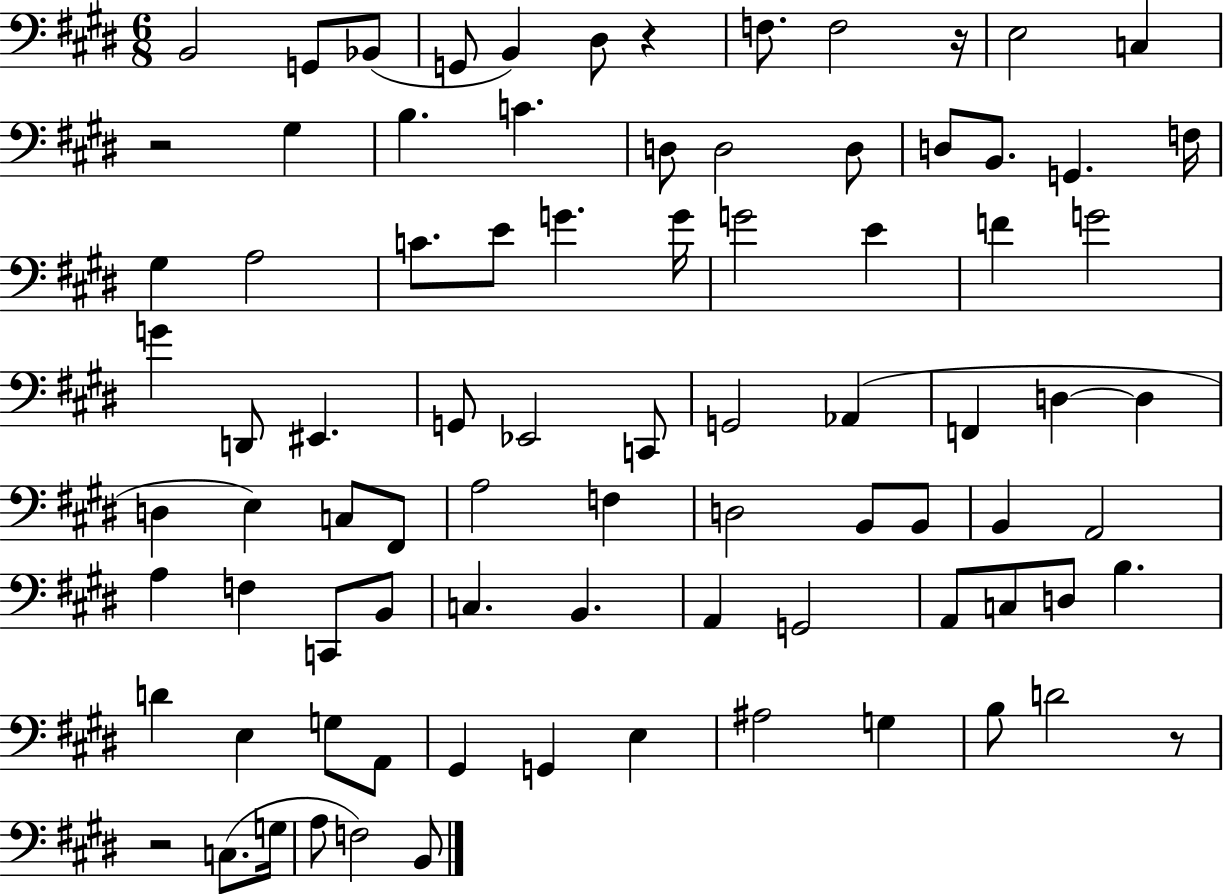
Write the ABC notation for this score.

X:1
T:
M:6/8
L:1/8
K:E clef=bass
B,,4 =G,, (_B,, | =G,, B,,2) D, z2 | =F,3/2 =F,4 z/2 | E,4 =C,2 |
z4 G,2 | B,3 =C3 | =D, =D,4 =D, | =D, B,,3/2 =G,,3 =F,/2 |
G,2 A,4 | =C3/2 E =G3 =G/2 | =G4 E2 | =F2 =G4 |
=G2 =D,, ^E,,3 | =G,, _E,,4 =C,, | =G,,4 (_A,,2 | =F,,2 =D,2- =D,2 |
=D,2 E,2) =C, F,, | A,4 =F,2 | =D,4 B,, B,, | B,,2 A,,4 |
A,2 =F,2 =C,, B,, | =C,3 B,,3 | A,,2 =G,,4 | A,, =C, =D, B,3 |
=D2 E,2 =G, A,, | G,,2 =G,,2 E,2 | ^A,4 =G,2 | B, =D4 z |
z4 (=C,3/2 =G,/2 | A, =F,4) B,, |]